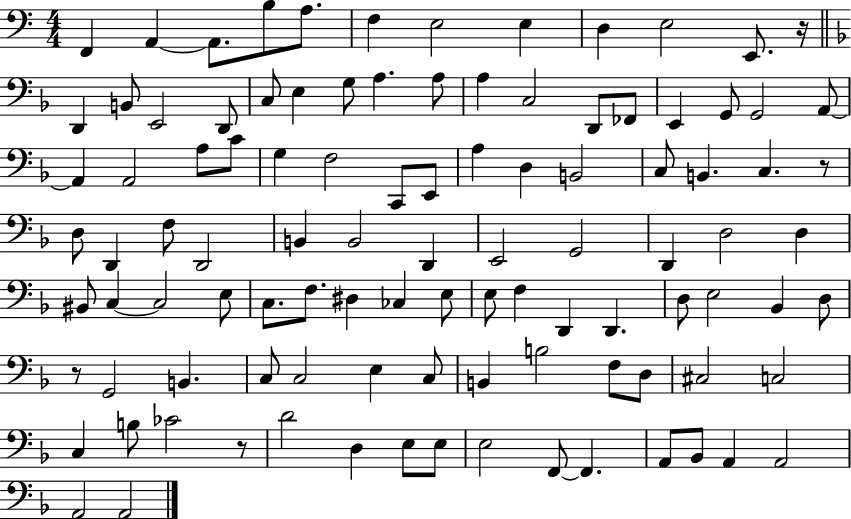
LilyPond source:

{
  \clef bass
  \numericTimeSignature
  \time 4/4
  \key c \major
  f,4 a,4~ a,8. b8 a8. | f4 e2 e4 | d4 e2 e,8. r16 | \bar "||" \break \key f \major d,4 b,8 e,2 d,8 | c8 e4 g8 a4. a8 | a4 c2 d,8 fes,8 | e,4 g,8 g,2 a,8~ | \break a,4 a,2 a8 c'8 | g4 f2 c,8 e,8 | a4 d4 b,2 | c8 b,4. c4. r8 | \break d8 d,4 f8 d,2 | b,4 b,2 d,4 | e,2 g,2 | d,4 d2 d4 | \break bis,8 c4~ c2 e8 | c8. f8. dis4 ces4 e8 | e8 f4 d,4 d,4. | d8 e2 bes,4 d8 | \break r8 g,2 b,4. | c8 c2 e4 c8 | b,4 b2 f8 d8 | cis2 c2 | \break c4 b8 ces'2 r8 | d'2 d4 e8 e8 | e2 f,8~ f,4. | a,8 bes,8 a,4 a,2 | \break a,2 a,2 | \bar "|."
}